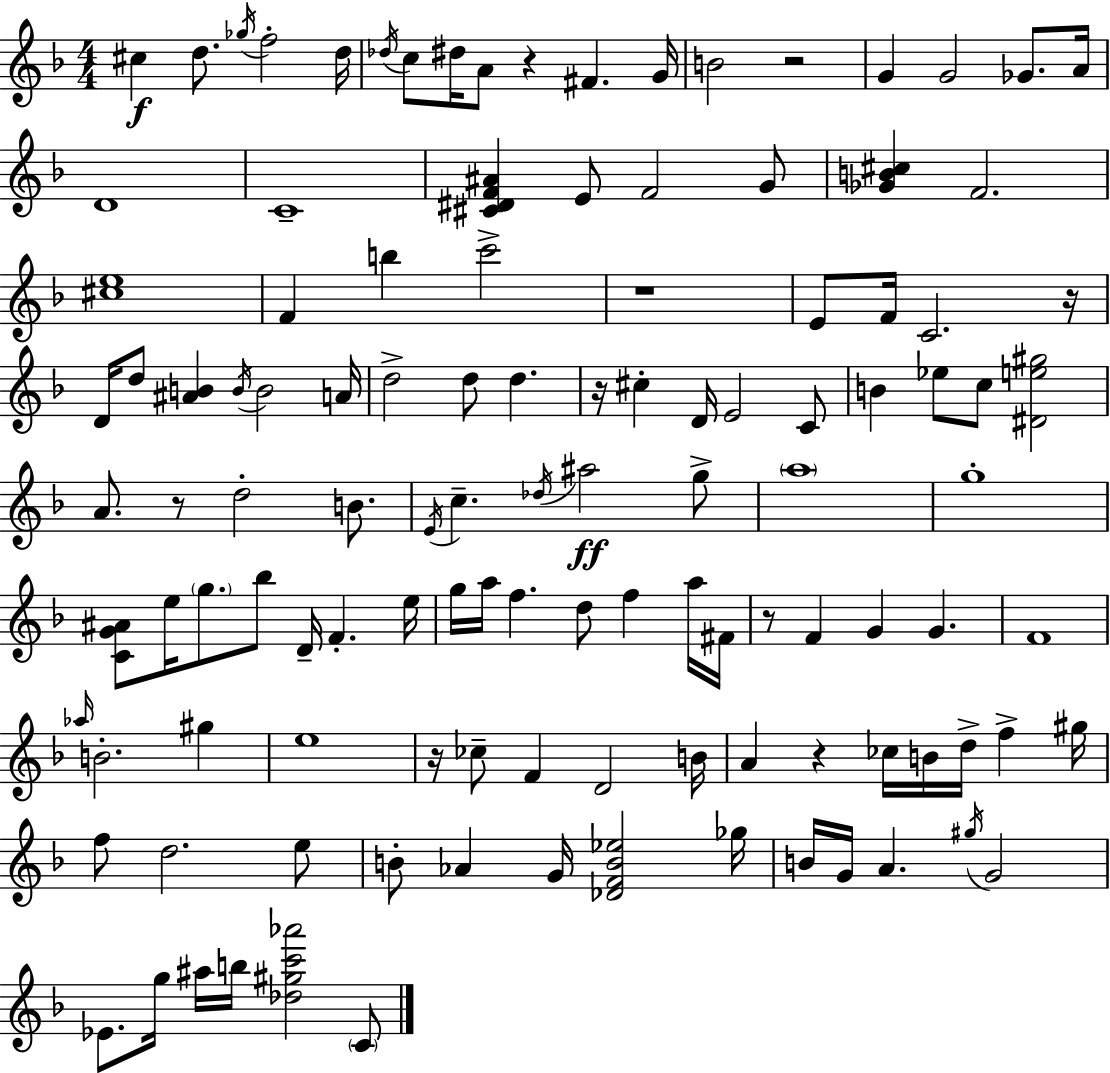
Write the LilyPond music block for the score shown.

{
  \clef treble
  \numericTimeSignature
  \time 4/4
  \key f \major
  cis''4\f d''8. \acciaccatura { ges''16 } f''2-. d''16 | \acciaccatura { des''16 } c''8 dis''16 a'8 r4 fis'4. g'16 | b'2 r2 | g'4 g'2 ges'8. a'16 | \break d'1 | c'1-- | <cis' dis' f' ais'>4 e'8 f'2 g'8 | <ges' b' cis''>4 f'2. | \break <cis'' e''>1 | f'4 b''4 c'''2-> | r1 | e'8 f'16 c'2. r16 | \break d'16 d''8 <ais' b'>4 \acciaccatura { b'16 } b'2 a'16 | d''2-> d''8 d''4. | r16 cis''4-. d'16 e'2 c'8 | b'4 ees''8 c''8 <dis' e'' gis''>2 | \break a'8. r8 d''2-. b'8. | \acciaccatura { e'16 } c''4.-- \acciaccatura { des''16 }\ff ais''2 g''8-> | \parenthesize a''1 | g''1-. | \break <c' g' ais'>8 e''16 \parenthesize g''8. bes''8 d'16-- f'4.-. e''16 | g''16 a''16 f''4. d''8 f''4 a''16 fis'16 | r8 f'4 g'4 g'4. | f'1 | \break \grace { aes''16 } b'2.-. gis''4 | e''1 | r16 ces''8-- f'4 d'2 b'16 | a'4 r4 ces''16 b'16 d''16-> f''4-> gis''16 | \break f''8 d''2. e''8 | b'8-. aes'4 g'16 <des' f' b' ees''>2 ges''16 | b'16 g'16 a'4. \acciaccatura { gis''16 } g'2 | ees'8. g''16 ais''16 b''16 <des'' gis'' c''' aes'''>2 \parenthesize c'8 | \break \bar "|."
}